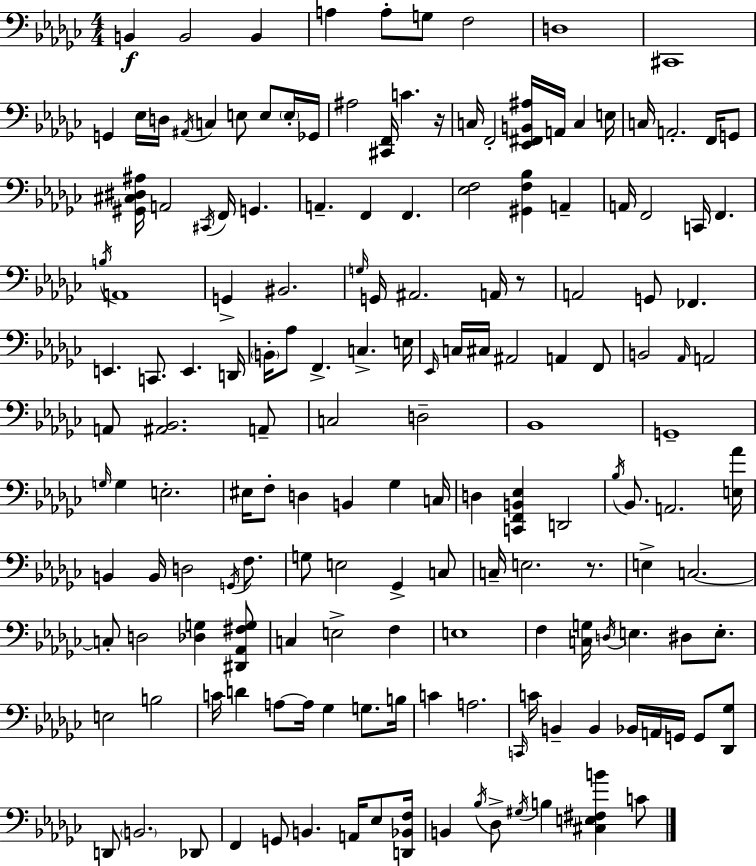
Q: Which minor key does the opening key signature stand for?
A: Eb minor